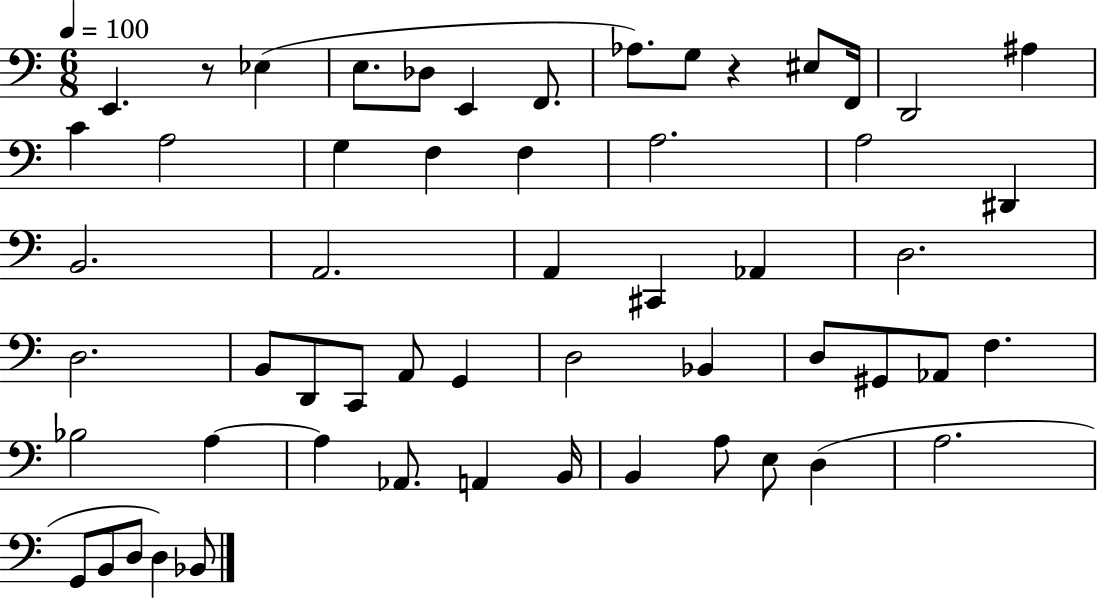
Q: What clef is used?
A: bass